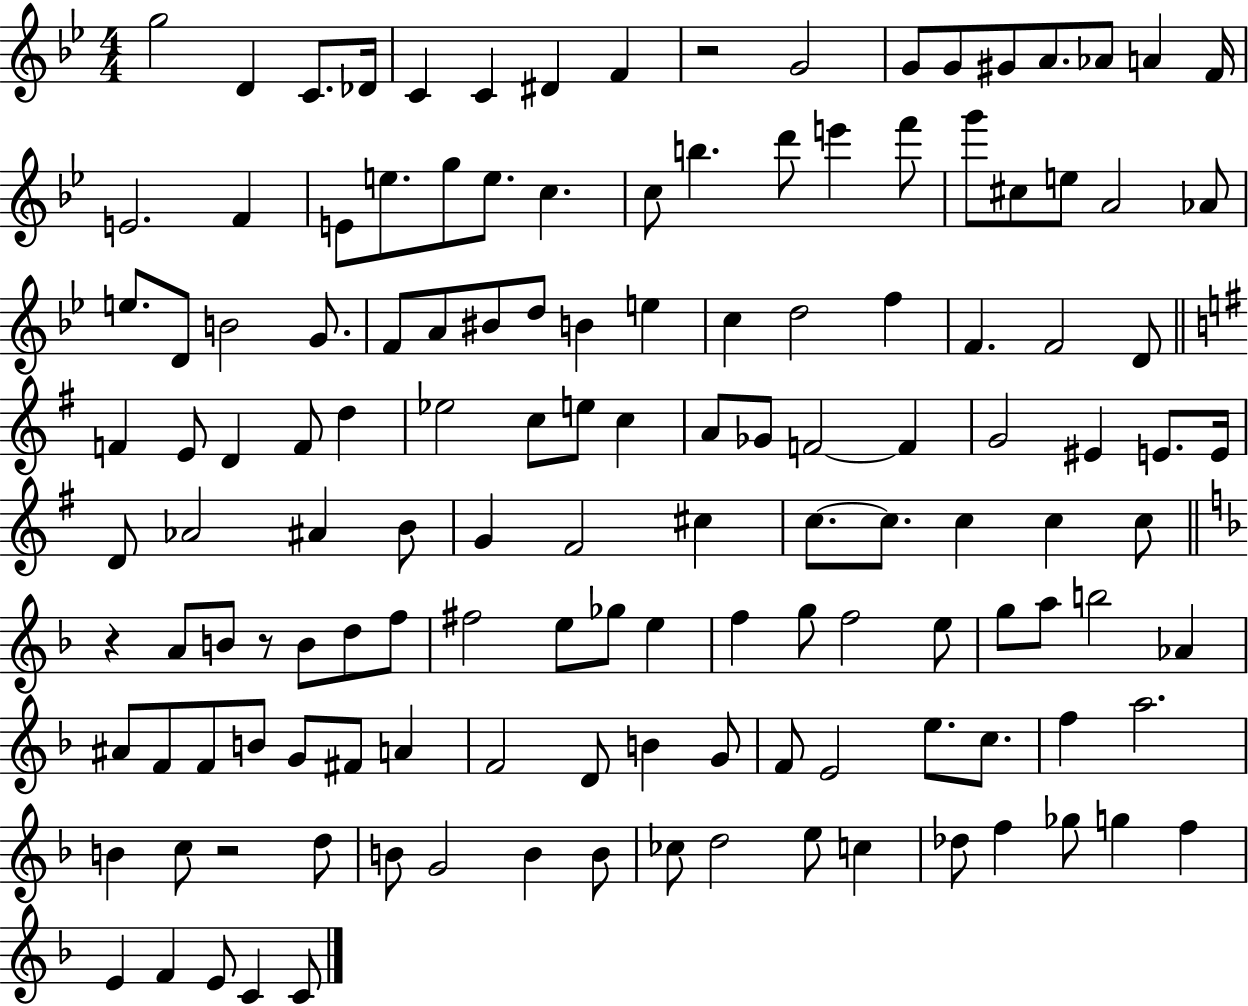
{
  \clef treble
  \numericTimeSignature
  \time 4/4
  \key bes \major
  g''2 d'4 c'8. des'16 | c'4 c'4 dis'4 f'4 | r2 g'2 | g'8 g'8 gis'8 a'8. aes'8 a'4 f'16 | \break e'2. f'4 | e'8 e''8. g''8 e''8. c''4. | c''8 b''4. d'''8 e'''4 f'''8 | g'''8 cis''8 e''8 a'2 aes'8 | \break e''8. d'8 b'2 g'8. | f'8 a'8 bis'8 d''8 b'4 e''4 | c''4 d''2 f''4 | f'4. f'2 d'8 | \break \bar "||" \break \key e \minor f'4 e'8 d'4 f'8 d''4 | ees''2 c''8 e''8 c''4 | a'8 ges'8 f'2~ f'4 | g'2 eis'4 e'8. e'16 | \break d'8 aes'2 ais'4 b'8 | g'4 fis'2 cis''4 | c''8.~ c''8. c''4 c''4 c''8 | \bar "||" \break \key f \major r4 a'8 b'8 r8 b'8 d''8 f''8 | fis''2 e''8 ges''8 e''4 | f''4 g''8 f''2 e''8 | g''8 a''8 b''2 aes'4 | \break ais'8 f'8 f'8 b'8 g'8 fis'8 a'4 | f'2 d'8 b'4 g'8 | f'8 e'2 e''8. c''8. | f''4 a''2. | \break b'4 c''8 r2 d''8 | b'8 g'2 b'4 b'8 | ces''8 d''2 e''8 c''4 | des''8 f''4 ges''8 g''4 f''4 | \break e'4 f'4 e'8 c'4 c'8 | \bar "|."
}